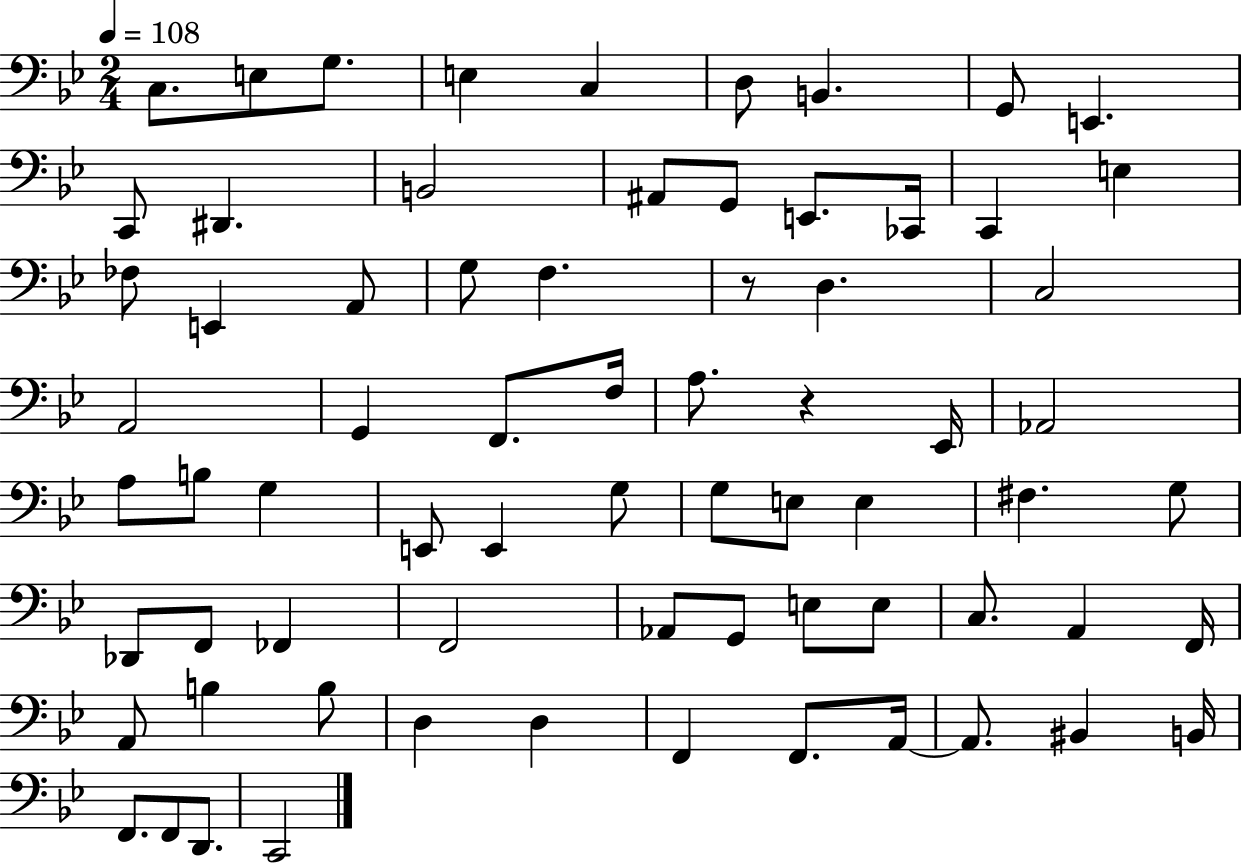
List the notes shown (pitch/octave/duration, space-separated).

C3/e. E3/e G3/e. E3/q C3/q D3/e B2/q. G2/e E2/q. C2/e D#2/q. B2/h A#2/e G2/e E2/e. Cb2/s C2/q E3/q Fb3/e E2/q A2/e G3/e F3/q. R/e D3/q. C3/h A2/h G2/q F2/e. F3/s A3/e. R/q Eb2/s Ab2/h A3/e B3/e G3/q E2/e E2/q G3/e G3/e E3/e E3/q F#3/q. G3/e Db2/e F2/e Fb2/q F2/h Ab2/e G2/e E3/e E3/e C3/e. A2/q F2/s A2/e B3/q B3/e D3/q D3/q F2/q F2/e. A2/s A2/e. B#2/q B2/s F2/e. F2/e D2/e. C2/h